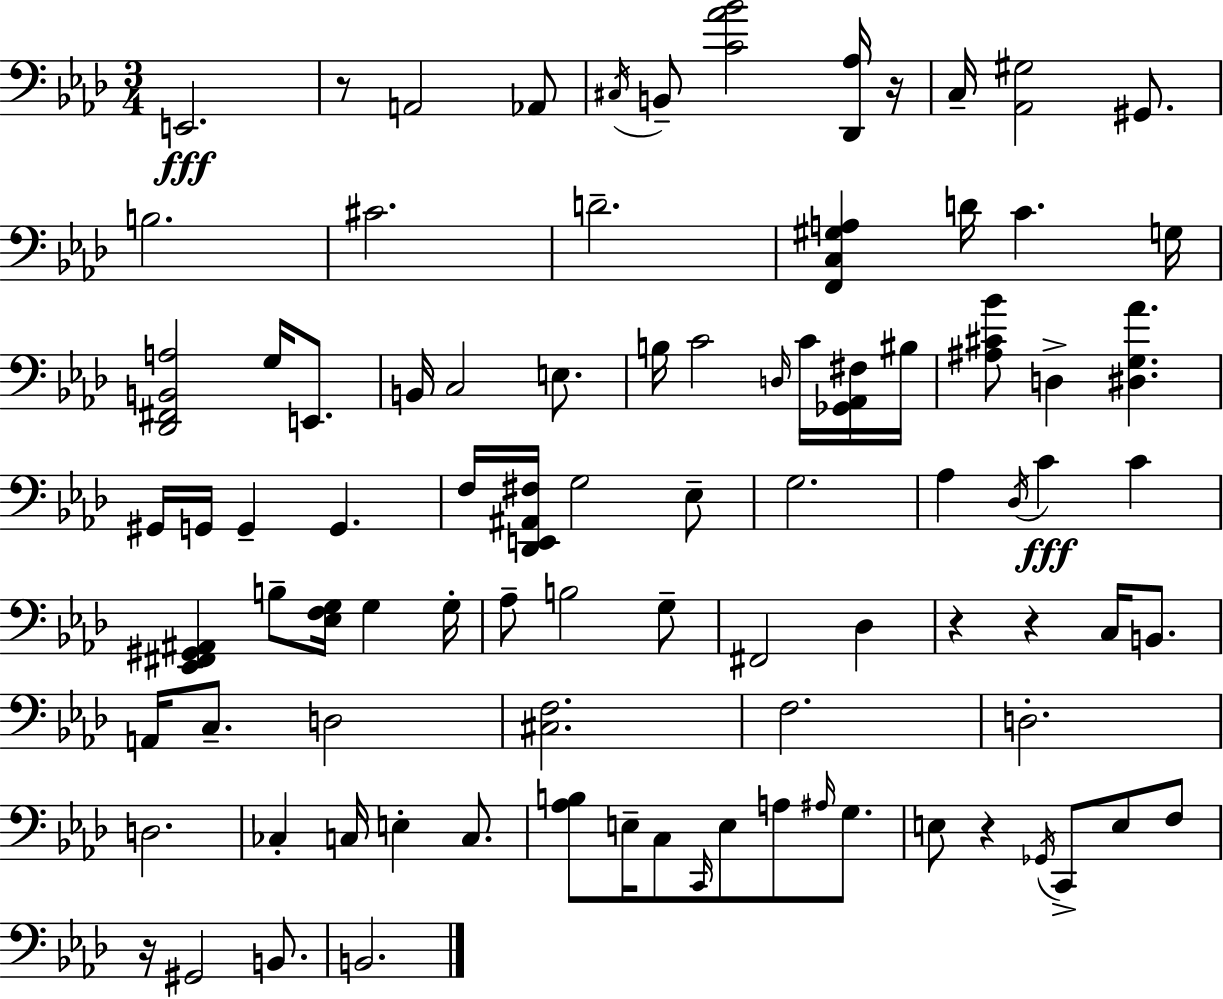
E2/h. R/e A2/h Ab2/e {C#3/s} B2/e [C4,Ab4,Bb4]/h [Db2,Ab3]/s R/s C3/s [Ab2,G#3]/h G#2/e. B3/h. C#4/h. D4/h. [F2,C3,G#3,A3]/q D4/s C4/q. G3/s [Db2,F#2,B2,A3]/h G3/s E2/e. B2/s C3/h E3/e. B3/s C4/h {D3/s} C4/s [Gb2,Ab2,F#3]/s B#3/s [A#3,C#4,Bb4]/e D3/q [D#3,G3,Ab4]/q. G#2/s G2/s G2/q G2/q. F3/s [Db2,E2,A#2,F#3]/s G3/h Eb3/e G3/h. Ab3/q {Db3/s} C4/q C4/q [Eb2,F#2,G#2,A#2]/q B3/e [Eb3,F3,G3]/s G3/q G3/s Ab3/e B3/h G3/e F#2/h Db3/q R/q R/q C3/s B2/e. A2/s C3/e. D3/h [C#3,F3]/h. F3/h. D3/h. D3/h. Cb3/q C3/s E3/q C3/e. [Ab3,B3]/e E3/s C3/e {C2/s} E3/e A3/e {A#3/s} G3/e. E3/e R/q {Gb2/s} C2/e E3/e F3/e R/s G#2/h B2/e. B2/h.